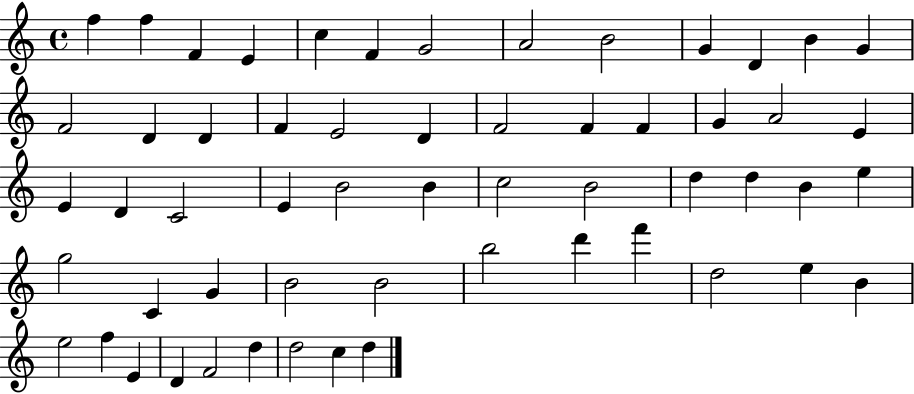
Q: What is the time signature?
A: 4/4